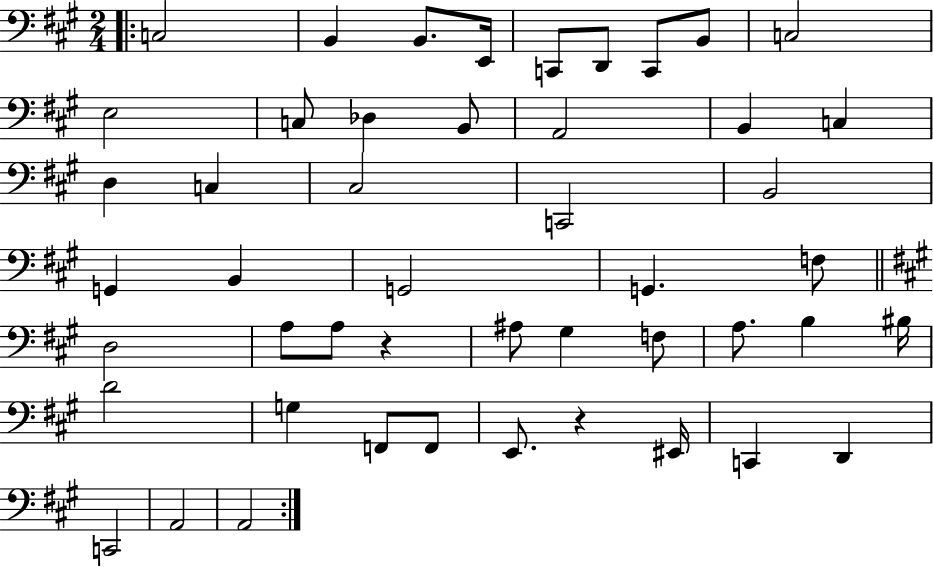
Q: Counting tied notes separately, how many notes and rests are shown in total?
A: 48